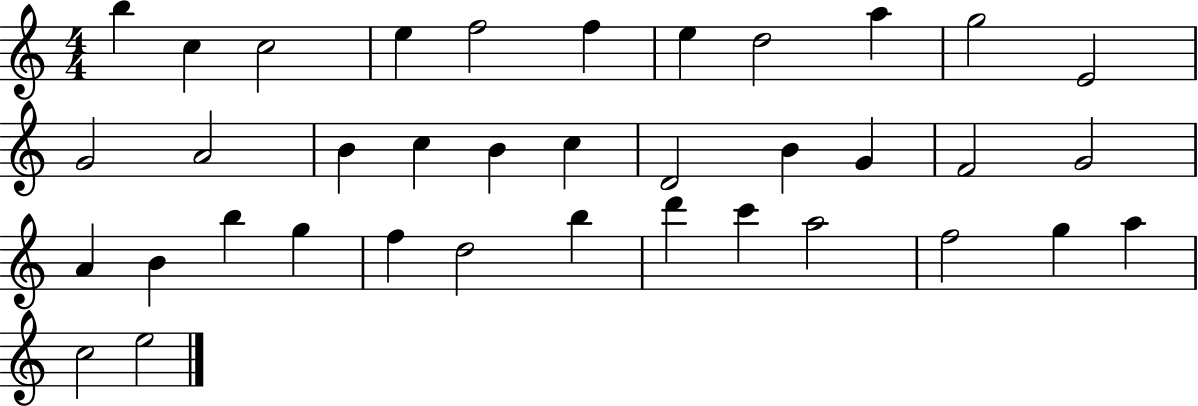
{
  \clef treble
  \numericTimeSignature
  \time 4/4
  \key c \major
  b''4 c''4 c''2 | e''4 f''2 f''4 | e''4 d''2 a''4 | g''2 e'2 | \break g'2 a'2 | b'4 c''4 b'4 c''4 | d'2 b'4 g'4 | f'2 g'2 | \break a'4 b'4 b''4 g''4 | f''4 d''2 b''4 | d'''4 c'''4 a''2 | f''2 g''4 a''4 | \break c''2 e''2 | \bar "|."
}